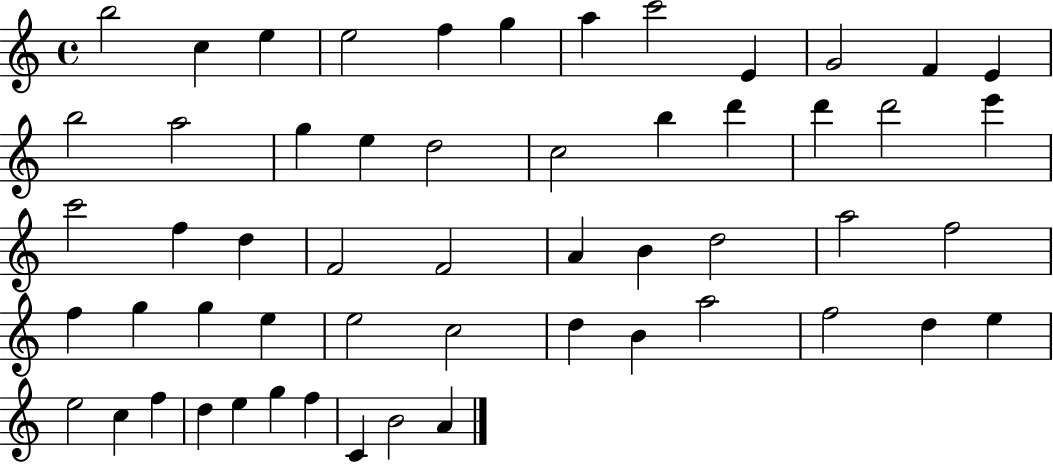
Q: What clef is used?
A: treble